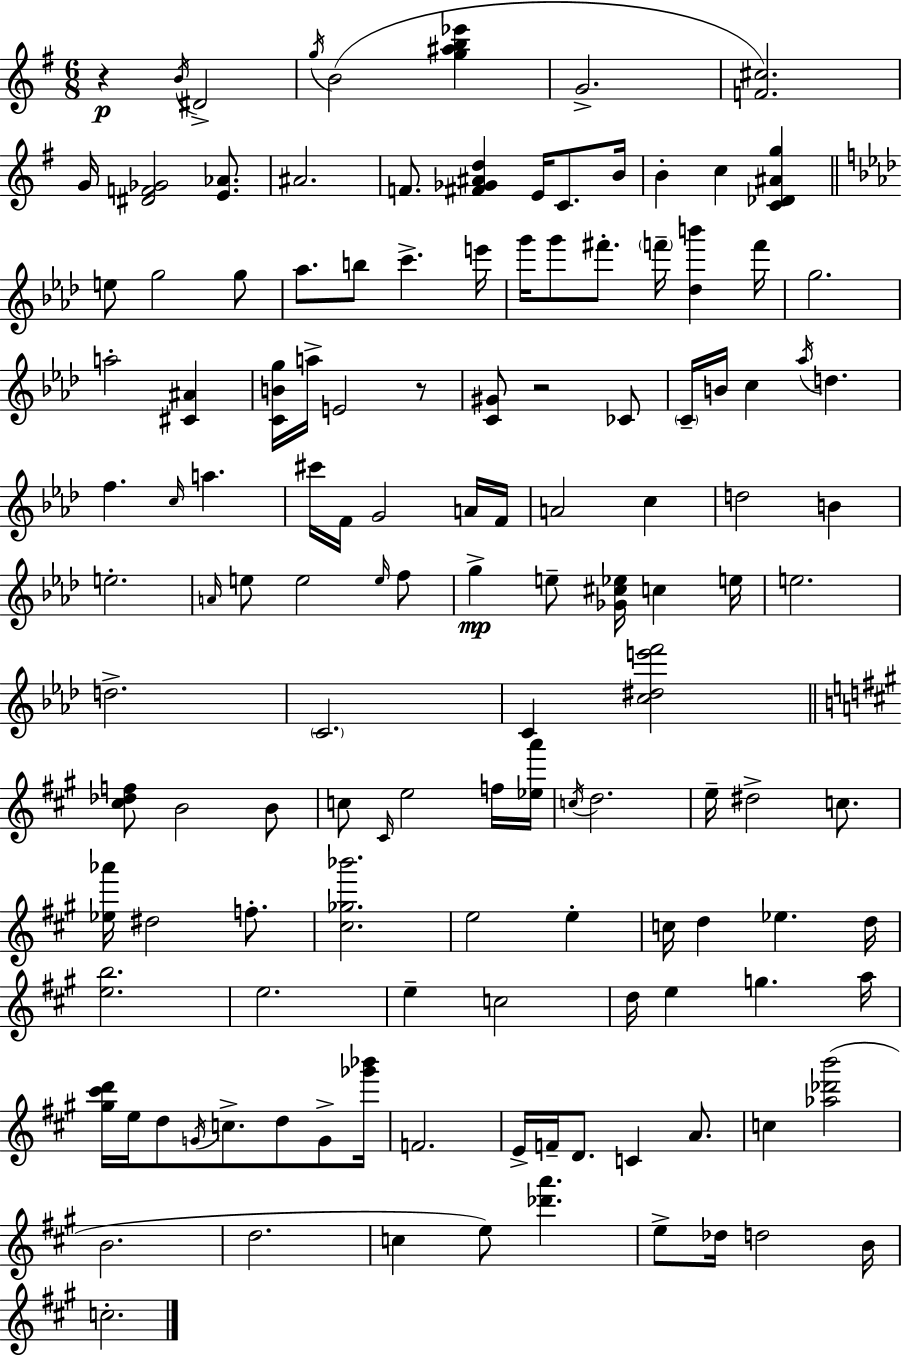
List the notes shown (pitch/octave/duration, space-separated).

R/q {B4/s} D#4/h {G5/s} B4/h [G5,A#5,B5,Eb6]/q G4/h. [F4,C#5]/h. G4/s [D#4,F4,Gb4]/h [E4,Ab4]/e. A#4/h. F4/e. [F#4,Gb4,A#4,D5]/q E4/s C4/e. B4/s B4/q C5/q [C4,Db4,A#4,G5]/q E5/e G5/h G5/e Ab5/e. B5/e C6/q. E6/s G6/s G6/e F#6/e. F6/s [Db5,B6]/q F6/s G5/h. A5/h [C#4,A#4]/q [C4,B4,G5]/s A5/s E4/h R/e [C4,G#4]/e R/h Cb4/e C4/s B4/s C5/q {Ab5/s} D5/q. F5/q. {C5/s} A5/q. C#6/s F4/s G4/h A4/s F4/s A4/h C5/q D5/h B4/q E5/h. {A4/s} E5/e E5/h {E5/s} F5/e G5/q E5/e [Gb4,C#5,Eb5]/s C5/q E5/s E5/h. D5/h. C4/h. C4/q [C5,D#5,E6,F6]/h [C#5,Db5,F5]/e B4/h B4/e C5/e {C#4/s} E5/h F5/s [Eb5,A6]/s {C5/s} D5/h. E5/s D#5/h C5/e. [Eb5,Ab6]/s D#5/h F5/e. [C#5,Gb5,Bb6]/h. E5/h E5/q C5/s D5/q Eb5/q. D5/s [E5,B5]/h. E5/h. E5/q C5/h D5/s E5/q G5/q. A5/s [G#5,C#6,D6]/s E5/s D5/e {G4/s} C5/e. D5/e G4/e [Gb6,Bb6]/s F4/h. E4/s F4/s D4/e. C4/q A4/e. C5/q [Ab5,Db6,B6]/h B4/h. D5/h. C5/q E5/e [Db6,A6]/q. E5/e Db5/s D5/h B4/s C5/h.